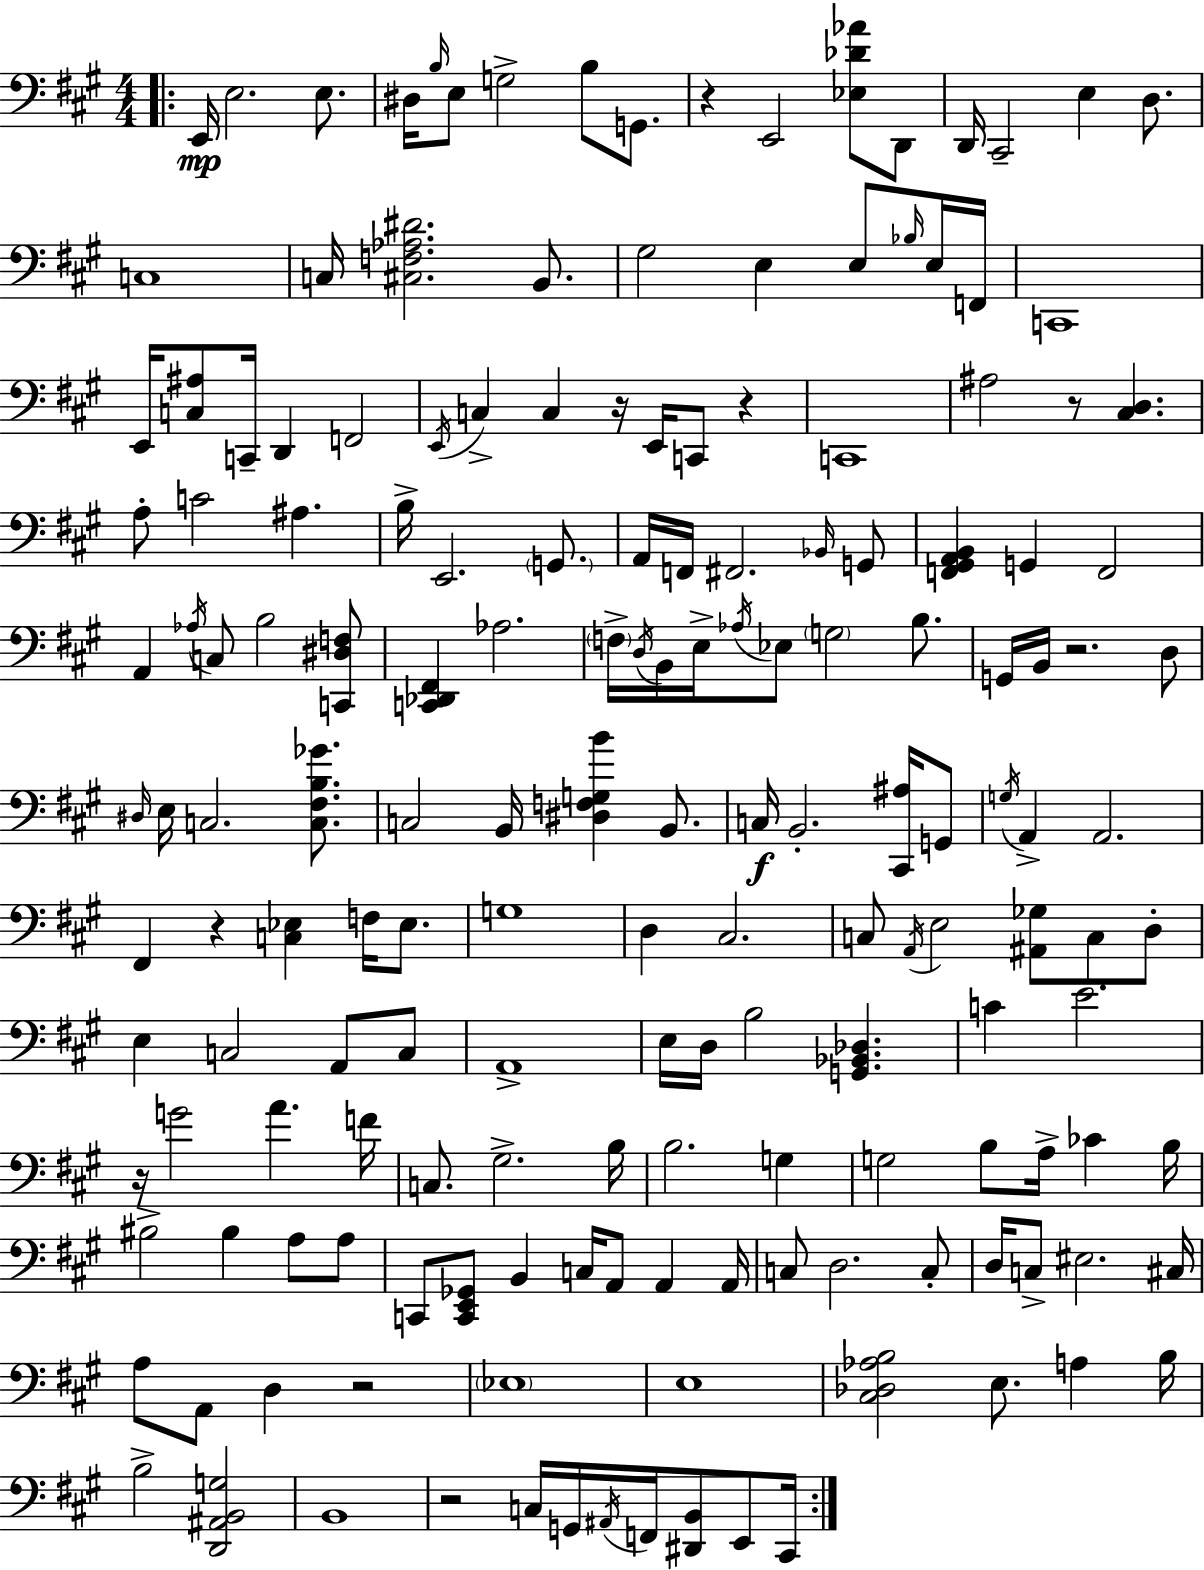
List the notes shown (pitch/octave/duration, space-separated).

E2/s E3/h. E3/e. D#3/s {B3/s} E3/e G3/h B3/e G2/e. R/q E2/h [Eb3,Db4,Ab4]/e D2/e D2/s C#2/h E3/q D3/e. C3/w C3/s [C#3,F3,Ab3,D#4]/h. B2/e. G#3/h E3/q E3/e {Bb3/s} E3/s F2/s C2/w E2/s [C3,A#3]/e C2/s D2/q F2/h {E2/s} C3/q C3/q R/s E2/s C2/e R/q C2/w A#3/h R/e [C#3,D3]/q. A3/e C4/h A#3/q. B3/s E2/h. G2/e. A2/s F2/s F#2/h. {Bb2/s} G2/e [F2,G#2,A2,B2]/q G2/q F2/h A2/q {Ab3/s} C3/e B3/h [C2,D#3,F3]/e [C2,Db2,F#2]/q Ab3/h. F3/s {D3/s} B2/s E3/s {Ab3/s} Eb3/e G3/h B3/e. G2/s B2/s R/h. D3/e {D#3/s} E3/s C3/h. [C3,F#3,B3,Gb4]/e. C3/h B2/s [D#3,F3,G3,B4]/q B2/e. C3/s B2/h. [C#2,A#3]/s G2/e {G3/s} A2/q A2/h. F#2/q R/q [C3,Eb3]/q F3/s Eb3/e. G3/w D3/q C#3/h. C3/e {A2/s} E3/h [A#2,Gb3]/e C3/e D3/e E3/q C3/h A2/e C3/e A2/w E3/s D3/s B3/h [G2,Bb2,Db3]/q. C4/q E4/h. R/s G4/h A4/q. F4/s C3/e. G#3/h. B3/s B3/h. G3/q G3/h B3/e A3/s Cb4/q B3/s B#3/h B#3/q A3/e A3/e C2/e [C2,E2,Gb2]/e B2/q C3/s A2/e A2/q A2/s C3/e D3/h. C3/e D3/s C3/e E#3/h. C#3/s A3/e A2/e D3/q R/h Eb3/w E3/w [C#3,Db3,Ab3,B3]/h E3/e. A3/q B3/s B3/h [D2,A#2,B2,G3]/h B2/w R/h C3/s G2/s {A#2/s} F2/s [D#2,B2]/e E2/e C#2/s